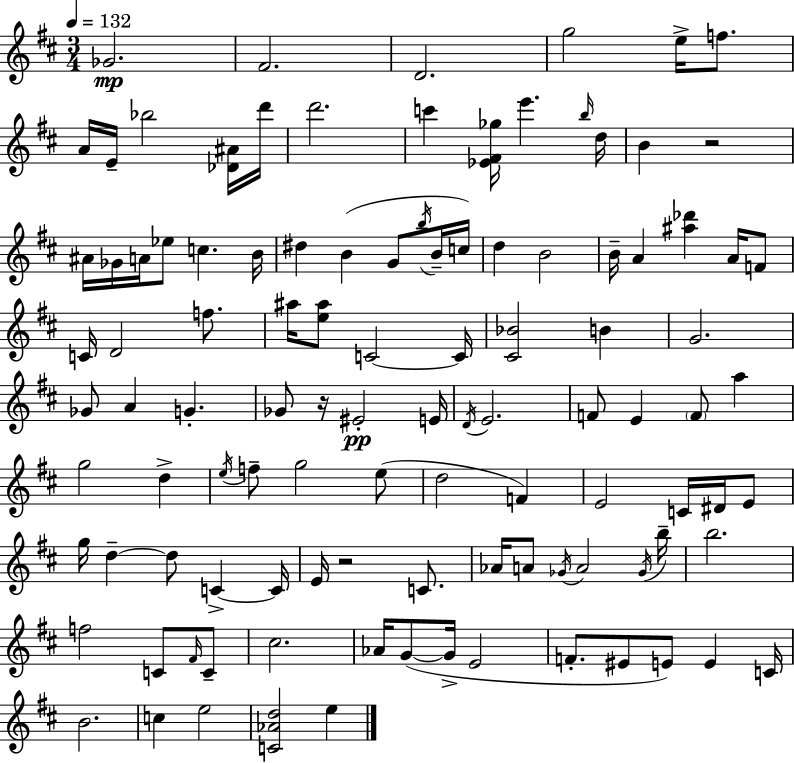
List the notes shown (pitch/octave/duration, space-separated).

Gb4/h. F#4/h. D4/h. G5/h E5/s F5/e. A4/s E4/s Bb5/h [Db4,A#4]/s D6/s D6/h. C6/q [Eb4,F#4,Gb5]/s E6/q. {B5/s} D5/s B4/q R/h A#4/s Gb4/s A4/s Eb5/e C5/q. B4/s D#5/q B4/q G4/e {B5/s} B4/s C5/s D5/q B4/h B4/s A4/q [A#5,Db6]/q A4/s F4/e C4/s D4/h F5/e. A#5/s [E5,A#5]/e C4/h C4/s [C#4,Bb4]/h B4/q G4/h. Gb4/e A4/q G4/q. Gb4/e R/s E#4/h E4/s {D4/s} E4/h. F4/e E4/q F4/e A5/q G5/h D5/q {E5/s} F5/e G5/h E5/e D5/h F4/q E4/h C4/s D#4/s E4/e G5/s D5/q D5/e C4/q C4/s E4/s R/h C4/e. Ab4/s A4/e {Gb4/s} A4/h {Gb4/s} B5/s B5/h. F5/h C4/e {F#4/s} C4/e C#5/h. Ab4/s G4/e G4/s E4/h F4/e. E#4/e E4/e E4/q C4/s B4/h. C5/q E5/h [C4,Ab4,D5]/h E5/q